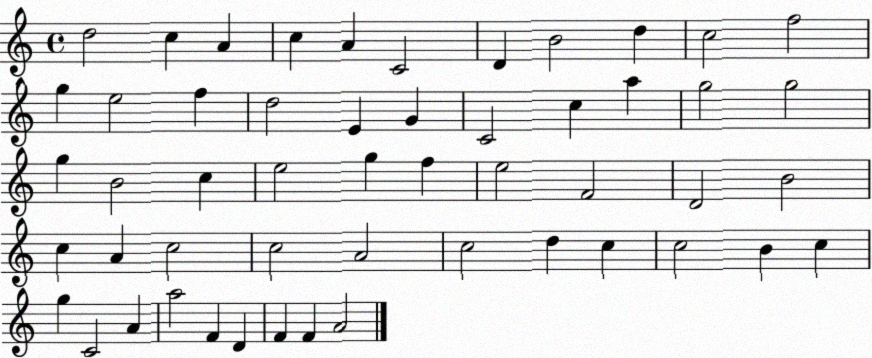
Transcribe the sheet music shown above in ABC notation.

X:1
T:
M:C
L:1/8
K:C
d4 c2 A2 | c2 A2 C4 | D2 B4 d2 | c4 f4 |
g2 e4 f2 | d4 E2 G2 | C4 c2 a2 | g4 g4 |
g2 B4 c2 | e4 g2 f2 | e4 F4 | D4 B4 |
c2 A2 c4 | c4 A4 | c4 d2 c2 | c4 B2 c2 |
g2 C4 A2 | a4 F2 D2 | F2 F2 A4 |]